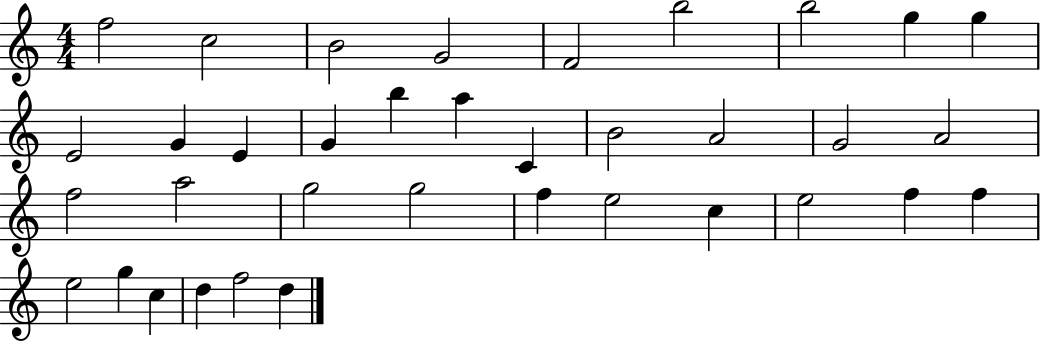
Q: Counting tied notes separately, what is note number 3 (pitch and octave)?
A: B4